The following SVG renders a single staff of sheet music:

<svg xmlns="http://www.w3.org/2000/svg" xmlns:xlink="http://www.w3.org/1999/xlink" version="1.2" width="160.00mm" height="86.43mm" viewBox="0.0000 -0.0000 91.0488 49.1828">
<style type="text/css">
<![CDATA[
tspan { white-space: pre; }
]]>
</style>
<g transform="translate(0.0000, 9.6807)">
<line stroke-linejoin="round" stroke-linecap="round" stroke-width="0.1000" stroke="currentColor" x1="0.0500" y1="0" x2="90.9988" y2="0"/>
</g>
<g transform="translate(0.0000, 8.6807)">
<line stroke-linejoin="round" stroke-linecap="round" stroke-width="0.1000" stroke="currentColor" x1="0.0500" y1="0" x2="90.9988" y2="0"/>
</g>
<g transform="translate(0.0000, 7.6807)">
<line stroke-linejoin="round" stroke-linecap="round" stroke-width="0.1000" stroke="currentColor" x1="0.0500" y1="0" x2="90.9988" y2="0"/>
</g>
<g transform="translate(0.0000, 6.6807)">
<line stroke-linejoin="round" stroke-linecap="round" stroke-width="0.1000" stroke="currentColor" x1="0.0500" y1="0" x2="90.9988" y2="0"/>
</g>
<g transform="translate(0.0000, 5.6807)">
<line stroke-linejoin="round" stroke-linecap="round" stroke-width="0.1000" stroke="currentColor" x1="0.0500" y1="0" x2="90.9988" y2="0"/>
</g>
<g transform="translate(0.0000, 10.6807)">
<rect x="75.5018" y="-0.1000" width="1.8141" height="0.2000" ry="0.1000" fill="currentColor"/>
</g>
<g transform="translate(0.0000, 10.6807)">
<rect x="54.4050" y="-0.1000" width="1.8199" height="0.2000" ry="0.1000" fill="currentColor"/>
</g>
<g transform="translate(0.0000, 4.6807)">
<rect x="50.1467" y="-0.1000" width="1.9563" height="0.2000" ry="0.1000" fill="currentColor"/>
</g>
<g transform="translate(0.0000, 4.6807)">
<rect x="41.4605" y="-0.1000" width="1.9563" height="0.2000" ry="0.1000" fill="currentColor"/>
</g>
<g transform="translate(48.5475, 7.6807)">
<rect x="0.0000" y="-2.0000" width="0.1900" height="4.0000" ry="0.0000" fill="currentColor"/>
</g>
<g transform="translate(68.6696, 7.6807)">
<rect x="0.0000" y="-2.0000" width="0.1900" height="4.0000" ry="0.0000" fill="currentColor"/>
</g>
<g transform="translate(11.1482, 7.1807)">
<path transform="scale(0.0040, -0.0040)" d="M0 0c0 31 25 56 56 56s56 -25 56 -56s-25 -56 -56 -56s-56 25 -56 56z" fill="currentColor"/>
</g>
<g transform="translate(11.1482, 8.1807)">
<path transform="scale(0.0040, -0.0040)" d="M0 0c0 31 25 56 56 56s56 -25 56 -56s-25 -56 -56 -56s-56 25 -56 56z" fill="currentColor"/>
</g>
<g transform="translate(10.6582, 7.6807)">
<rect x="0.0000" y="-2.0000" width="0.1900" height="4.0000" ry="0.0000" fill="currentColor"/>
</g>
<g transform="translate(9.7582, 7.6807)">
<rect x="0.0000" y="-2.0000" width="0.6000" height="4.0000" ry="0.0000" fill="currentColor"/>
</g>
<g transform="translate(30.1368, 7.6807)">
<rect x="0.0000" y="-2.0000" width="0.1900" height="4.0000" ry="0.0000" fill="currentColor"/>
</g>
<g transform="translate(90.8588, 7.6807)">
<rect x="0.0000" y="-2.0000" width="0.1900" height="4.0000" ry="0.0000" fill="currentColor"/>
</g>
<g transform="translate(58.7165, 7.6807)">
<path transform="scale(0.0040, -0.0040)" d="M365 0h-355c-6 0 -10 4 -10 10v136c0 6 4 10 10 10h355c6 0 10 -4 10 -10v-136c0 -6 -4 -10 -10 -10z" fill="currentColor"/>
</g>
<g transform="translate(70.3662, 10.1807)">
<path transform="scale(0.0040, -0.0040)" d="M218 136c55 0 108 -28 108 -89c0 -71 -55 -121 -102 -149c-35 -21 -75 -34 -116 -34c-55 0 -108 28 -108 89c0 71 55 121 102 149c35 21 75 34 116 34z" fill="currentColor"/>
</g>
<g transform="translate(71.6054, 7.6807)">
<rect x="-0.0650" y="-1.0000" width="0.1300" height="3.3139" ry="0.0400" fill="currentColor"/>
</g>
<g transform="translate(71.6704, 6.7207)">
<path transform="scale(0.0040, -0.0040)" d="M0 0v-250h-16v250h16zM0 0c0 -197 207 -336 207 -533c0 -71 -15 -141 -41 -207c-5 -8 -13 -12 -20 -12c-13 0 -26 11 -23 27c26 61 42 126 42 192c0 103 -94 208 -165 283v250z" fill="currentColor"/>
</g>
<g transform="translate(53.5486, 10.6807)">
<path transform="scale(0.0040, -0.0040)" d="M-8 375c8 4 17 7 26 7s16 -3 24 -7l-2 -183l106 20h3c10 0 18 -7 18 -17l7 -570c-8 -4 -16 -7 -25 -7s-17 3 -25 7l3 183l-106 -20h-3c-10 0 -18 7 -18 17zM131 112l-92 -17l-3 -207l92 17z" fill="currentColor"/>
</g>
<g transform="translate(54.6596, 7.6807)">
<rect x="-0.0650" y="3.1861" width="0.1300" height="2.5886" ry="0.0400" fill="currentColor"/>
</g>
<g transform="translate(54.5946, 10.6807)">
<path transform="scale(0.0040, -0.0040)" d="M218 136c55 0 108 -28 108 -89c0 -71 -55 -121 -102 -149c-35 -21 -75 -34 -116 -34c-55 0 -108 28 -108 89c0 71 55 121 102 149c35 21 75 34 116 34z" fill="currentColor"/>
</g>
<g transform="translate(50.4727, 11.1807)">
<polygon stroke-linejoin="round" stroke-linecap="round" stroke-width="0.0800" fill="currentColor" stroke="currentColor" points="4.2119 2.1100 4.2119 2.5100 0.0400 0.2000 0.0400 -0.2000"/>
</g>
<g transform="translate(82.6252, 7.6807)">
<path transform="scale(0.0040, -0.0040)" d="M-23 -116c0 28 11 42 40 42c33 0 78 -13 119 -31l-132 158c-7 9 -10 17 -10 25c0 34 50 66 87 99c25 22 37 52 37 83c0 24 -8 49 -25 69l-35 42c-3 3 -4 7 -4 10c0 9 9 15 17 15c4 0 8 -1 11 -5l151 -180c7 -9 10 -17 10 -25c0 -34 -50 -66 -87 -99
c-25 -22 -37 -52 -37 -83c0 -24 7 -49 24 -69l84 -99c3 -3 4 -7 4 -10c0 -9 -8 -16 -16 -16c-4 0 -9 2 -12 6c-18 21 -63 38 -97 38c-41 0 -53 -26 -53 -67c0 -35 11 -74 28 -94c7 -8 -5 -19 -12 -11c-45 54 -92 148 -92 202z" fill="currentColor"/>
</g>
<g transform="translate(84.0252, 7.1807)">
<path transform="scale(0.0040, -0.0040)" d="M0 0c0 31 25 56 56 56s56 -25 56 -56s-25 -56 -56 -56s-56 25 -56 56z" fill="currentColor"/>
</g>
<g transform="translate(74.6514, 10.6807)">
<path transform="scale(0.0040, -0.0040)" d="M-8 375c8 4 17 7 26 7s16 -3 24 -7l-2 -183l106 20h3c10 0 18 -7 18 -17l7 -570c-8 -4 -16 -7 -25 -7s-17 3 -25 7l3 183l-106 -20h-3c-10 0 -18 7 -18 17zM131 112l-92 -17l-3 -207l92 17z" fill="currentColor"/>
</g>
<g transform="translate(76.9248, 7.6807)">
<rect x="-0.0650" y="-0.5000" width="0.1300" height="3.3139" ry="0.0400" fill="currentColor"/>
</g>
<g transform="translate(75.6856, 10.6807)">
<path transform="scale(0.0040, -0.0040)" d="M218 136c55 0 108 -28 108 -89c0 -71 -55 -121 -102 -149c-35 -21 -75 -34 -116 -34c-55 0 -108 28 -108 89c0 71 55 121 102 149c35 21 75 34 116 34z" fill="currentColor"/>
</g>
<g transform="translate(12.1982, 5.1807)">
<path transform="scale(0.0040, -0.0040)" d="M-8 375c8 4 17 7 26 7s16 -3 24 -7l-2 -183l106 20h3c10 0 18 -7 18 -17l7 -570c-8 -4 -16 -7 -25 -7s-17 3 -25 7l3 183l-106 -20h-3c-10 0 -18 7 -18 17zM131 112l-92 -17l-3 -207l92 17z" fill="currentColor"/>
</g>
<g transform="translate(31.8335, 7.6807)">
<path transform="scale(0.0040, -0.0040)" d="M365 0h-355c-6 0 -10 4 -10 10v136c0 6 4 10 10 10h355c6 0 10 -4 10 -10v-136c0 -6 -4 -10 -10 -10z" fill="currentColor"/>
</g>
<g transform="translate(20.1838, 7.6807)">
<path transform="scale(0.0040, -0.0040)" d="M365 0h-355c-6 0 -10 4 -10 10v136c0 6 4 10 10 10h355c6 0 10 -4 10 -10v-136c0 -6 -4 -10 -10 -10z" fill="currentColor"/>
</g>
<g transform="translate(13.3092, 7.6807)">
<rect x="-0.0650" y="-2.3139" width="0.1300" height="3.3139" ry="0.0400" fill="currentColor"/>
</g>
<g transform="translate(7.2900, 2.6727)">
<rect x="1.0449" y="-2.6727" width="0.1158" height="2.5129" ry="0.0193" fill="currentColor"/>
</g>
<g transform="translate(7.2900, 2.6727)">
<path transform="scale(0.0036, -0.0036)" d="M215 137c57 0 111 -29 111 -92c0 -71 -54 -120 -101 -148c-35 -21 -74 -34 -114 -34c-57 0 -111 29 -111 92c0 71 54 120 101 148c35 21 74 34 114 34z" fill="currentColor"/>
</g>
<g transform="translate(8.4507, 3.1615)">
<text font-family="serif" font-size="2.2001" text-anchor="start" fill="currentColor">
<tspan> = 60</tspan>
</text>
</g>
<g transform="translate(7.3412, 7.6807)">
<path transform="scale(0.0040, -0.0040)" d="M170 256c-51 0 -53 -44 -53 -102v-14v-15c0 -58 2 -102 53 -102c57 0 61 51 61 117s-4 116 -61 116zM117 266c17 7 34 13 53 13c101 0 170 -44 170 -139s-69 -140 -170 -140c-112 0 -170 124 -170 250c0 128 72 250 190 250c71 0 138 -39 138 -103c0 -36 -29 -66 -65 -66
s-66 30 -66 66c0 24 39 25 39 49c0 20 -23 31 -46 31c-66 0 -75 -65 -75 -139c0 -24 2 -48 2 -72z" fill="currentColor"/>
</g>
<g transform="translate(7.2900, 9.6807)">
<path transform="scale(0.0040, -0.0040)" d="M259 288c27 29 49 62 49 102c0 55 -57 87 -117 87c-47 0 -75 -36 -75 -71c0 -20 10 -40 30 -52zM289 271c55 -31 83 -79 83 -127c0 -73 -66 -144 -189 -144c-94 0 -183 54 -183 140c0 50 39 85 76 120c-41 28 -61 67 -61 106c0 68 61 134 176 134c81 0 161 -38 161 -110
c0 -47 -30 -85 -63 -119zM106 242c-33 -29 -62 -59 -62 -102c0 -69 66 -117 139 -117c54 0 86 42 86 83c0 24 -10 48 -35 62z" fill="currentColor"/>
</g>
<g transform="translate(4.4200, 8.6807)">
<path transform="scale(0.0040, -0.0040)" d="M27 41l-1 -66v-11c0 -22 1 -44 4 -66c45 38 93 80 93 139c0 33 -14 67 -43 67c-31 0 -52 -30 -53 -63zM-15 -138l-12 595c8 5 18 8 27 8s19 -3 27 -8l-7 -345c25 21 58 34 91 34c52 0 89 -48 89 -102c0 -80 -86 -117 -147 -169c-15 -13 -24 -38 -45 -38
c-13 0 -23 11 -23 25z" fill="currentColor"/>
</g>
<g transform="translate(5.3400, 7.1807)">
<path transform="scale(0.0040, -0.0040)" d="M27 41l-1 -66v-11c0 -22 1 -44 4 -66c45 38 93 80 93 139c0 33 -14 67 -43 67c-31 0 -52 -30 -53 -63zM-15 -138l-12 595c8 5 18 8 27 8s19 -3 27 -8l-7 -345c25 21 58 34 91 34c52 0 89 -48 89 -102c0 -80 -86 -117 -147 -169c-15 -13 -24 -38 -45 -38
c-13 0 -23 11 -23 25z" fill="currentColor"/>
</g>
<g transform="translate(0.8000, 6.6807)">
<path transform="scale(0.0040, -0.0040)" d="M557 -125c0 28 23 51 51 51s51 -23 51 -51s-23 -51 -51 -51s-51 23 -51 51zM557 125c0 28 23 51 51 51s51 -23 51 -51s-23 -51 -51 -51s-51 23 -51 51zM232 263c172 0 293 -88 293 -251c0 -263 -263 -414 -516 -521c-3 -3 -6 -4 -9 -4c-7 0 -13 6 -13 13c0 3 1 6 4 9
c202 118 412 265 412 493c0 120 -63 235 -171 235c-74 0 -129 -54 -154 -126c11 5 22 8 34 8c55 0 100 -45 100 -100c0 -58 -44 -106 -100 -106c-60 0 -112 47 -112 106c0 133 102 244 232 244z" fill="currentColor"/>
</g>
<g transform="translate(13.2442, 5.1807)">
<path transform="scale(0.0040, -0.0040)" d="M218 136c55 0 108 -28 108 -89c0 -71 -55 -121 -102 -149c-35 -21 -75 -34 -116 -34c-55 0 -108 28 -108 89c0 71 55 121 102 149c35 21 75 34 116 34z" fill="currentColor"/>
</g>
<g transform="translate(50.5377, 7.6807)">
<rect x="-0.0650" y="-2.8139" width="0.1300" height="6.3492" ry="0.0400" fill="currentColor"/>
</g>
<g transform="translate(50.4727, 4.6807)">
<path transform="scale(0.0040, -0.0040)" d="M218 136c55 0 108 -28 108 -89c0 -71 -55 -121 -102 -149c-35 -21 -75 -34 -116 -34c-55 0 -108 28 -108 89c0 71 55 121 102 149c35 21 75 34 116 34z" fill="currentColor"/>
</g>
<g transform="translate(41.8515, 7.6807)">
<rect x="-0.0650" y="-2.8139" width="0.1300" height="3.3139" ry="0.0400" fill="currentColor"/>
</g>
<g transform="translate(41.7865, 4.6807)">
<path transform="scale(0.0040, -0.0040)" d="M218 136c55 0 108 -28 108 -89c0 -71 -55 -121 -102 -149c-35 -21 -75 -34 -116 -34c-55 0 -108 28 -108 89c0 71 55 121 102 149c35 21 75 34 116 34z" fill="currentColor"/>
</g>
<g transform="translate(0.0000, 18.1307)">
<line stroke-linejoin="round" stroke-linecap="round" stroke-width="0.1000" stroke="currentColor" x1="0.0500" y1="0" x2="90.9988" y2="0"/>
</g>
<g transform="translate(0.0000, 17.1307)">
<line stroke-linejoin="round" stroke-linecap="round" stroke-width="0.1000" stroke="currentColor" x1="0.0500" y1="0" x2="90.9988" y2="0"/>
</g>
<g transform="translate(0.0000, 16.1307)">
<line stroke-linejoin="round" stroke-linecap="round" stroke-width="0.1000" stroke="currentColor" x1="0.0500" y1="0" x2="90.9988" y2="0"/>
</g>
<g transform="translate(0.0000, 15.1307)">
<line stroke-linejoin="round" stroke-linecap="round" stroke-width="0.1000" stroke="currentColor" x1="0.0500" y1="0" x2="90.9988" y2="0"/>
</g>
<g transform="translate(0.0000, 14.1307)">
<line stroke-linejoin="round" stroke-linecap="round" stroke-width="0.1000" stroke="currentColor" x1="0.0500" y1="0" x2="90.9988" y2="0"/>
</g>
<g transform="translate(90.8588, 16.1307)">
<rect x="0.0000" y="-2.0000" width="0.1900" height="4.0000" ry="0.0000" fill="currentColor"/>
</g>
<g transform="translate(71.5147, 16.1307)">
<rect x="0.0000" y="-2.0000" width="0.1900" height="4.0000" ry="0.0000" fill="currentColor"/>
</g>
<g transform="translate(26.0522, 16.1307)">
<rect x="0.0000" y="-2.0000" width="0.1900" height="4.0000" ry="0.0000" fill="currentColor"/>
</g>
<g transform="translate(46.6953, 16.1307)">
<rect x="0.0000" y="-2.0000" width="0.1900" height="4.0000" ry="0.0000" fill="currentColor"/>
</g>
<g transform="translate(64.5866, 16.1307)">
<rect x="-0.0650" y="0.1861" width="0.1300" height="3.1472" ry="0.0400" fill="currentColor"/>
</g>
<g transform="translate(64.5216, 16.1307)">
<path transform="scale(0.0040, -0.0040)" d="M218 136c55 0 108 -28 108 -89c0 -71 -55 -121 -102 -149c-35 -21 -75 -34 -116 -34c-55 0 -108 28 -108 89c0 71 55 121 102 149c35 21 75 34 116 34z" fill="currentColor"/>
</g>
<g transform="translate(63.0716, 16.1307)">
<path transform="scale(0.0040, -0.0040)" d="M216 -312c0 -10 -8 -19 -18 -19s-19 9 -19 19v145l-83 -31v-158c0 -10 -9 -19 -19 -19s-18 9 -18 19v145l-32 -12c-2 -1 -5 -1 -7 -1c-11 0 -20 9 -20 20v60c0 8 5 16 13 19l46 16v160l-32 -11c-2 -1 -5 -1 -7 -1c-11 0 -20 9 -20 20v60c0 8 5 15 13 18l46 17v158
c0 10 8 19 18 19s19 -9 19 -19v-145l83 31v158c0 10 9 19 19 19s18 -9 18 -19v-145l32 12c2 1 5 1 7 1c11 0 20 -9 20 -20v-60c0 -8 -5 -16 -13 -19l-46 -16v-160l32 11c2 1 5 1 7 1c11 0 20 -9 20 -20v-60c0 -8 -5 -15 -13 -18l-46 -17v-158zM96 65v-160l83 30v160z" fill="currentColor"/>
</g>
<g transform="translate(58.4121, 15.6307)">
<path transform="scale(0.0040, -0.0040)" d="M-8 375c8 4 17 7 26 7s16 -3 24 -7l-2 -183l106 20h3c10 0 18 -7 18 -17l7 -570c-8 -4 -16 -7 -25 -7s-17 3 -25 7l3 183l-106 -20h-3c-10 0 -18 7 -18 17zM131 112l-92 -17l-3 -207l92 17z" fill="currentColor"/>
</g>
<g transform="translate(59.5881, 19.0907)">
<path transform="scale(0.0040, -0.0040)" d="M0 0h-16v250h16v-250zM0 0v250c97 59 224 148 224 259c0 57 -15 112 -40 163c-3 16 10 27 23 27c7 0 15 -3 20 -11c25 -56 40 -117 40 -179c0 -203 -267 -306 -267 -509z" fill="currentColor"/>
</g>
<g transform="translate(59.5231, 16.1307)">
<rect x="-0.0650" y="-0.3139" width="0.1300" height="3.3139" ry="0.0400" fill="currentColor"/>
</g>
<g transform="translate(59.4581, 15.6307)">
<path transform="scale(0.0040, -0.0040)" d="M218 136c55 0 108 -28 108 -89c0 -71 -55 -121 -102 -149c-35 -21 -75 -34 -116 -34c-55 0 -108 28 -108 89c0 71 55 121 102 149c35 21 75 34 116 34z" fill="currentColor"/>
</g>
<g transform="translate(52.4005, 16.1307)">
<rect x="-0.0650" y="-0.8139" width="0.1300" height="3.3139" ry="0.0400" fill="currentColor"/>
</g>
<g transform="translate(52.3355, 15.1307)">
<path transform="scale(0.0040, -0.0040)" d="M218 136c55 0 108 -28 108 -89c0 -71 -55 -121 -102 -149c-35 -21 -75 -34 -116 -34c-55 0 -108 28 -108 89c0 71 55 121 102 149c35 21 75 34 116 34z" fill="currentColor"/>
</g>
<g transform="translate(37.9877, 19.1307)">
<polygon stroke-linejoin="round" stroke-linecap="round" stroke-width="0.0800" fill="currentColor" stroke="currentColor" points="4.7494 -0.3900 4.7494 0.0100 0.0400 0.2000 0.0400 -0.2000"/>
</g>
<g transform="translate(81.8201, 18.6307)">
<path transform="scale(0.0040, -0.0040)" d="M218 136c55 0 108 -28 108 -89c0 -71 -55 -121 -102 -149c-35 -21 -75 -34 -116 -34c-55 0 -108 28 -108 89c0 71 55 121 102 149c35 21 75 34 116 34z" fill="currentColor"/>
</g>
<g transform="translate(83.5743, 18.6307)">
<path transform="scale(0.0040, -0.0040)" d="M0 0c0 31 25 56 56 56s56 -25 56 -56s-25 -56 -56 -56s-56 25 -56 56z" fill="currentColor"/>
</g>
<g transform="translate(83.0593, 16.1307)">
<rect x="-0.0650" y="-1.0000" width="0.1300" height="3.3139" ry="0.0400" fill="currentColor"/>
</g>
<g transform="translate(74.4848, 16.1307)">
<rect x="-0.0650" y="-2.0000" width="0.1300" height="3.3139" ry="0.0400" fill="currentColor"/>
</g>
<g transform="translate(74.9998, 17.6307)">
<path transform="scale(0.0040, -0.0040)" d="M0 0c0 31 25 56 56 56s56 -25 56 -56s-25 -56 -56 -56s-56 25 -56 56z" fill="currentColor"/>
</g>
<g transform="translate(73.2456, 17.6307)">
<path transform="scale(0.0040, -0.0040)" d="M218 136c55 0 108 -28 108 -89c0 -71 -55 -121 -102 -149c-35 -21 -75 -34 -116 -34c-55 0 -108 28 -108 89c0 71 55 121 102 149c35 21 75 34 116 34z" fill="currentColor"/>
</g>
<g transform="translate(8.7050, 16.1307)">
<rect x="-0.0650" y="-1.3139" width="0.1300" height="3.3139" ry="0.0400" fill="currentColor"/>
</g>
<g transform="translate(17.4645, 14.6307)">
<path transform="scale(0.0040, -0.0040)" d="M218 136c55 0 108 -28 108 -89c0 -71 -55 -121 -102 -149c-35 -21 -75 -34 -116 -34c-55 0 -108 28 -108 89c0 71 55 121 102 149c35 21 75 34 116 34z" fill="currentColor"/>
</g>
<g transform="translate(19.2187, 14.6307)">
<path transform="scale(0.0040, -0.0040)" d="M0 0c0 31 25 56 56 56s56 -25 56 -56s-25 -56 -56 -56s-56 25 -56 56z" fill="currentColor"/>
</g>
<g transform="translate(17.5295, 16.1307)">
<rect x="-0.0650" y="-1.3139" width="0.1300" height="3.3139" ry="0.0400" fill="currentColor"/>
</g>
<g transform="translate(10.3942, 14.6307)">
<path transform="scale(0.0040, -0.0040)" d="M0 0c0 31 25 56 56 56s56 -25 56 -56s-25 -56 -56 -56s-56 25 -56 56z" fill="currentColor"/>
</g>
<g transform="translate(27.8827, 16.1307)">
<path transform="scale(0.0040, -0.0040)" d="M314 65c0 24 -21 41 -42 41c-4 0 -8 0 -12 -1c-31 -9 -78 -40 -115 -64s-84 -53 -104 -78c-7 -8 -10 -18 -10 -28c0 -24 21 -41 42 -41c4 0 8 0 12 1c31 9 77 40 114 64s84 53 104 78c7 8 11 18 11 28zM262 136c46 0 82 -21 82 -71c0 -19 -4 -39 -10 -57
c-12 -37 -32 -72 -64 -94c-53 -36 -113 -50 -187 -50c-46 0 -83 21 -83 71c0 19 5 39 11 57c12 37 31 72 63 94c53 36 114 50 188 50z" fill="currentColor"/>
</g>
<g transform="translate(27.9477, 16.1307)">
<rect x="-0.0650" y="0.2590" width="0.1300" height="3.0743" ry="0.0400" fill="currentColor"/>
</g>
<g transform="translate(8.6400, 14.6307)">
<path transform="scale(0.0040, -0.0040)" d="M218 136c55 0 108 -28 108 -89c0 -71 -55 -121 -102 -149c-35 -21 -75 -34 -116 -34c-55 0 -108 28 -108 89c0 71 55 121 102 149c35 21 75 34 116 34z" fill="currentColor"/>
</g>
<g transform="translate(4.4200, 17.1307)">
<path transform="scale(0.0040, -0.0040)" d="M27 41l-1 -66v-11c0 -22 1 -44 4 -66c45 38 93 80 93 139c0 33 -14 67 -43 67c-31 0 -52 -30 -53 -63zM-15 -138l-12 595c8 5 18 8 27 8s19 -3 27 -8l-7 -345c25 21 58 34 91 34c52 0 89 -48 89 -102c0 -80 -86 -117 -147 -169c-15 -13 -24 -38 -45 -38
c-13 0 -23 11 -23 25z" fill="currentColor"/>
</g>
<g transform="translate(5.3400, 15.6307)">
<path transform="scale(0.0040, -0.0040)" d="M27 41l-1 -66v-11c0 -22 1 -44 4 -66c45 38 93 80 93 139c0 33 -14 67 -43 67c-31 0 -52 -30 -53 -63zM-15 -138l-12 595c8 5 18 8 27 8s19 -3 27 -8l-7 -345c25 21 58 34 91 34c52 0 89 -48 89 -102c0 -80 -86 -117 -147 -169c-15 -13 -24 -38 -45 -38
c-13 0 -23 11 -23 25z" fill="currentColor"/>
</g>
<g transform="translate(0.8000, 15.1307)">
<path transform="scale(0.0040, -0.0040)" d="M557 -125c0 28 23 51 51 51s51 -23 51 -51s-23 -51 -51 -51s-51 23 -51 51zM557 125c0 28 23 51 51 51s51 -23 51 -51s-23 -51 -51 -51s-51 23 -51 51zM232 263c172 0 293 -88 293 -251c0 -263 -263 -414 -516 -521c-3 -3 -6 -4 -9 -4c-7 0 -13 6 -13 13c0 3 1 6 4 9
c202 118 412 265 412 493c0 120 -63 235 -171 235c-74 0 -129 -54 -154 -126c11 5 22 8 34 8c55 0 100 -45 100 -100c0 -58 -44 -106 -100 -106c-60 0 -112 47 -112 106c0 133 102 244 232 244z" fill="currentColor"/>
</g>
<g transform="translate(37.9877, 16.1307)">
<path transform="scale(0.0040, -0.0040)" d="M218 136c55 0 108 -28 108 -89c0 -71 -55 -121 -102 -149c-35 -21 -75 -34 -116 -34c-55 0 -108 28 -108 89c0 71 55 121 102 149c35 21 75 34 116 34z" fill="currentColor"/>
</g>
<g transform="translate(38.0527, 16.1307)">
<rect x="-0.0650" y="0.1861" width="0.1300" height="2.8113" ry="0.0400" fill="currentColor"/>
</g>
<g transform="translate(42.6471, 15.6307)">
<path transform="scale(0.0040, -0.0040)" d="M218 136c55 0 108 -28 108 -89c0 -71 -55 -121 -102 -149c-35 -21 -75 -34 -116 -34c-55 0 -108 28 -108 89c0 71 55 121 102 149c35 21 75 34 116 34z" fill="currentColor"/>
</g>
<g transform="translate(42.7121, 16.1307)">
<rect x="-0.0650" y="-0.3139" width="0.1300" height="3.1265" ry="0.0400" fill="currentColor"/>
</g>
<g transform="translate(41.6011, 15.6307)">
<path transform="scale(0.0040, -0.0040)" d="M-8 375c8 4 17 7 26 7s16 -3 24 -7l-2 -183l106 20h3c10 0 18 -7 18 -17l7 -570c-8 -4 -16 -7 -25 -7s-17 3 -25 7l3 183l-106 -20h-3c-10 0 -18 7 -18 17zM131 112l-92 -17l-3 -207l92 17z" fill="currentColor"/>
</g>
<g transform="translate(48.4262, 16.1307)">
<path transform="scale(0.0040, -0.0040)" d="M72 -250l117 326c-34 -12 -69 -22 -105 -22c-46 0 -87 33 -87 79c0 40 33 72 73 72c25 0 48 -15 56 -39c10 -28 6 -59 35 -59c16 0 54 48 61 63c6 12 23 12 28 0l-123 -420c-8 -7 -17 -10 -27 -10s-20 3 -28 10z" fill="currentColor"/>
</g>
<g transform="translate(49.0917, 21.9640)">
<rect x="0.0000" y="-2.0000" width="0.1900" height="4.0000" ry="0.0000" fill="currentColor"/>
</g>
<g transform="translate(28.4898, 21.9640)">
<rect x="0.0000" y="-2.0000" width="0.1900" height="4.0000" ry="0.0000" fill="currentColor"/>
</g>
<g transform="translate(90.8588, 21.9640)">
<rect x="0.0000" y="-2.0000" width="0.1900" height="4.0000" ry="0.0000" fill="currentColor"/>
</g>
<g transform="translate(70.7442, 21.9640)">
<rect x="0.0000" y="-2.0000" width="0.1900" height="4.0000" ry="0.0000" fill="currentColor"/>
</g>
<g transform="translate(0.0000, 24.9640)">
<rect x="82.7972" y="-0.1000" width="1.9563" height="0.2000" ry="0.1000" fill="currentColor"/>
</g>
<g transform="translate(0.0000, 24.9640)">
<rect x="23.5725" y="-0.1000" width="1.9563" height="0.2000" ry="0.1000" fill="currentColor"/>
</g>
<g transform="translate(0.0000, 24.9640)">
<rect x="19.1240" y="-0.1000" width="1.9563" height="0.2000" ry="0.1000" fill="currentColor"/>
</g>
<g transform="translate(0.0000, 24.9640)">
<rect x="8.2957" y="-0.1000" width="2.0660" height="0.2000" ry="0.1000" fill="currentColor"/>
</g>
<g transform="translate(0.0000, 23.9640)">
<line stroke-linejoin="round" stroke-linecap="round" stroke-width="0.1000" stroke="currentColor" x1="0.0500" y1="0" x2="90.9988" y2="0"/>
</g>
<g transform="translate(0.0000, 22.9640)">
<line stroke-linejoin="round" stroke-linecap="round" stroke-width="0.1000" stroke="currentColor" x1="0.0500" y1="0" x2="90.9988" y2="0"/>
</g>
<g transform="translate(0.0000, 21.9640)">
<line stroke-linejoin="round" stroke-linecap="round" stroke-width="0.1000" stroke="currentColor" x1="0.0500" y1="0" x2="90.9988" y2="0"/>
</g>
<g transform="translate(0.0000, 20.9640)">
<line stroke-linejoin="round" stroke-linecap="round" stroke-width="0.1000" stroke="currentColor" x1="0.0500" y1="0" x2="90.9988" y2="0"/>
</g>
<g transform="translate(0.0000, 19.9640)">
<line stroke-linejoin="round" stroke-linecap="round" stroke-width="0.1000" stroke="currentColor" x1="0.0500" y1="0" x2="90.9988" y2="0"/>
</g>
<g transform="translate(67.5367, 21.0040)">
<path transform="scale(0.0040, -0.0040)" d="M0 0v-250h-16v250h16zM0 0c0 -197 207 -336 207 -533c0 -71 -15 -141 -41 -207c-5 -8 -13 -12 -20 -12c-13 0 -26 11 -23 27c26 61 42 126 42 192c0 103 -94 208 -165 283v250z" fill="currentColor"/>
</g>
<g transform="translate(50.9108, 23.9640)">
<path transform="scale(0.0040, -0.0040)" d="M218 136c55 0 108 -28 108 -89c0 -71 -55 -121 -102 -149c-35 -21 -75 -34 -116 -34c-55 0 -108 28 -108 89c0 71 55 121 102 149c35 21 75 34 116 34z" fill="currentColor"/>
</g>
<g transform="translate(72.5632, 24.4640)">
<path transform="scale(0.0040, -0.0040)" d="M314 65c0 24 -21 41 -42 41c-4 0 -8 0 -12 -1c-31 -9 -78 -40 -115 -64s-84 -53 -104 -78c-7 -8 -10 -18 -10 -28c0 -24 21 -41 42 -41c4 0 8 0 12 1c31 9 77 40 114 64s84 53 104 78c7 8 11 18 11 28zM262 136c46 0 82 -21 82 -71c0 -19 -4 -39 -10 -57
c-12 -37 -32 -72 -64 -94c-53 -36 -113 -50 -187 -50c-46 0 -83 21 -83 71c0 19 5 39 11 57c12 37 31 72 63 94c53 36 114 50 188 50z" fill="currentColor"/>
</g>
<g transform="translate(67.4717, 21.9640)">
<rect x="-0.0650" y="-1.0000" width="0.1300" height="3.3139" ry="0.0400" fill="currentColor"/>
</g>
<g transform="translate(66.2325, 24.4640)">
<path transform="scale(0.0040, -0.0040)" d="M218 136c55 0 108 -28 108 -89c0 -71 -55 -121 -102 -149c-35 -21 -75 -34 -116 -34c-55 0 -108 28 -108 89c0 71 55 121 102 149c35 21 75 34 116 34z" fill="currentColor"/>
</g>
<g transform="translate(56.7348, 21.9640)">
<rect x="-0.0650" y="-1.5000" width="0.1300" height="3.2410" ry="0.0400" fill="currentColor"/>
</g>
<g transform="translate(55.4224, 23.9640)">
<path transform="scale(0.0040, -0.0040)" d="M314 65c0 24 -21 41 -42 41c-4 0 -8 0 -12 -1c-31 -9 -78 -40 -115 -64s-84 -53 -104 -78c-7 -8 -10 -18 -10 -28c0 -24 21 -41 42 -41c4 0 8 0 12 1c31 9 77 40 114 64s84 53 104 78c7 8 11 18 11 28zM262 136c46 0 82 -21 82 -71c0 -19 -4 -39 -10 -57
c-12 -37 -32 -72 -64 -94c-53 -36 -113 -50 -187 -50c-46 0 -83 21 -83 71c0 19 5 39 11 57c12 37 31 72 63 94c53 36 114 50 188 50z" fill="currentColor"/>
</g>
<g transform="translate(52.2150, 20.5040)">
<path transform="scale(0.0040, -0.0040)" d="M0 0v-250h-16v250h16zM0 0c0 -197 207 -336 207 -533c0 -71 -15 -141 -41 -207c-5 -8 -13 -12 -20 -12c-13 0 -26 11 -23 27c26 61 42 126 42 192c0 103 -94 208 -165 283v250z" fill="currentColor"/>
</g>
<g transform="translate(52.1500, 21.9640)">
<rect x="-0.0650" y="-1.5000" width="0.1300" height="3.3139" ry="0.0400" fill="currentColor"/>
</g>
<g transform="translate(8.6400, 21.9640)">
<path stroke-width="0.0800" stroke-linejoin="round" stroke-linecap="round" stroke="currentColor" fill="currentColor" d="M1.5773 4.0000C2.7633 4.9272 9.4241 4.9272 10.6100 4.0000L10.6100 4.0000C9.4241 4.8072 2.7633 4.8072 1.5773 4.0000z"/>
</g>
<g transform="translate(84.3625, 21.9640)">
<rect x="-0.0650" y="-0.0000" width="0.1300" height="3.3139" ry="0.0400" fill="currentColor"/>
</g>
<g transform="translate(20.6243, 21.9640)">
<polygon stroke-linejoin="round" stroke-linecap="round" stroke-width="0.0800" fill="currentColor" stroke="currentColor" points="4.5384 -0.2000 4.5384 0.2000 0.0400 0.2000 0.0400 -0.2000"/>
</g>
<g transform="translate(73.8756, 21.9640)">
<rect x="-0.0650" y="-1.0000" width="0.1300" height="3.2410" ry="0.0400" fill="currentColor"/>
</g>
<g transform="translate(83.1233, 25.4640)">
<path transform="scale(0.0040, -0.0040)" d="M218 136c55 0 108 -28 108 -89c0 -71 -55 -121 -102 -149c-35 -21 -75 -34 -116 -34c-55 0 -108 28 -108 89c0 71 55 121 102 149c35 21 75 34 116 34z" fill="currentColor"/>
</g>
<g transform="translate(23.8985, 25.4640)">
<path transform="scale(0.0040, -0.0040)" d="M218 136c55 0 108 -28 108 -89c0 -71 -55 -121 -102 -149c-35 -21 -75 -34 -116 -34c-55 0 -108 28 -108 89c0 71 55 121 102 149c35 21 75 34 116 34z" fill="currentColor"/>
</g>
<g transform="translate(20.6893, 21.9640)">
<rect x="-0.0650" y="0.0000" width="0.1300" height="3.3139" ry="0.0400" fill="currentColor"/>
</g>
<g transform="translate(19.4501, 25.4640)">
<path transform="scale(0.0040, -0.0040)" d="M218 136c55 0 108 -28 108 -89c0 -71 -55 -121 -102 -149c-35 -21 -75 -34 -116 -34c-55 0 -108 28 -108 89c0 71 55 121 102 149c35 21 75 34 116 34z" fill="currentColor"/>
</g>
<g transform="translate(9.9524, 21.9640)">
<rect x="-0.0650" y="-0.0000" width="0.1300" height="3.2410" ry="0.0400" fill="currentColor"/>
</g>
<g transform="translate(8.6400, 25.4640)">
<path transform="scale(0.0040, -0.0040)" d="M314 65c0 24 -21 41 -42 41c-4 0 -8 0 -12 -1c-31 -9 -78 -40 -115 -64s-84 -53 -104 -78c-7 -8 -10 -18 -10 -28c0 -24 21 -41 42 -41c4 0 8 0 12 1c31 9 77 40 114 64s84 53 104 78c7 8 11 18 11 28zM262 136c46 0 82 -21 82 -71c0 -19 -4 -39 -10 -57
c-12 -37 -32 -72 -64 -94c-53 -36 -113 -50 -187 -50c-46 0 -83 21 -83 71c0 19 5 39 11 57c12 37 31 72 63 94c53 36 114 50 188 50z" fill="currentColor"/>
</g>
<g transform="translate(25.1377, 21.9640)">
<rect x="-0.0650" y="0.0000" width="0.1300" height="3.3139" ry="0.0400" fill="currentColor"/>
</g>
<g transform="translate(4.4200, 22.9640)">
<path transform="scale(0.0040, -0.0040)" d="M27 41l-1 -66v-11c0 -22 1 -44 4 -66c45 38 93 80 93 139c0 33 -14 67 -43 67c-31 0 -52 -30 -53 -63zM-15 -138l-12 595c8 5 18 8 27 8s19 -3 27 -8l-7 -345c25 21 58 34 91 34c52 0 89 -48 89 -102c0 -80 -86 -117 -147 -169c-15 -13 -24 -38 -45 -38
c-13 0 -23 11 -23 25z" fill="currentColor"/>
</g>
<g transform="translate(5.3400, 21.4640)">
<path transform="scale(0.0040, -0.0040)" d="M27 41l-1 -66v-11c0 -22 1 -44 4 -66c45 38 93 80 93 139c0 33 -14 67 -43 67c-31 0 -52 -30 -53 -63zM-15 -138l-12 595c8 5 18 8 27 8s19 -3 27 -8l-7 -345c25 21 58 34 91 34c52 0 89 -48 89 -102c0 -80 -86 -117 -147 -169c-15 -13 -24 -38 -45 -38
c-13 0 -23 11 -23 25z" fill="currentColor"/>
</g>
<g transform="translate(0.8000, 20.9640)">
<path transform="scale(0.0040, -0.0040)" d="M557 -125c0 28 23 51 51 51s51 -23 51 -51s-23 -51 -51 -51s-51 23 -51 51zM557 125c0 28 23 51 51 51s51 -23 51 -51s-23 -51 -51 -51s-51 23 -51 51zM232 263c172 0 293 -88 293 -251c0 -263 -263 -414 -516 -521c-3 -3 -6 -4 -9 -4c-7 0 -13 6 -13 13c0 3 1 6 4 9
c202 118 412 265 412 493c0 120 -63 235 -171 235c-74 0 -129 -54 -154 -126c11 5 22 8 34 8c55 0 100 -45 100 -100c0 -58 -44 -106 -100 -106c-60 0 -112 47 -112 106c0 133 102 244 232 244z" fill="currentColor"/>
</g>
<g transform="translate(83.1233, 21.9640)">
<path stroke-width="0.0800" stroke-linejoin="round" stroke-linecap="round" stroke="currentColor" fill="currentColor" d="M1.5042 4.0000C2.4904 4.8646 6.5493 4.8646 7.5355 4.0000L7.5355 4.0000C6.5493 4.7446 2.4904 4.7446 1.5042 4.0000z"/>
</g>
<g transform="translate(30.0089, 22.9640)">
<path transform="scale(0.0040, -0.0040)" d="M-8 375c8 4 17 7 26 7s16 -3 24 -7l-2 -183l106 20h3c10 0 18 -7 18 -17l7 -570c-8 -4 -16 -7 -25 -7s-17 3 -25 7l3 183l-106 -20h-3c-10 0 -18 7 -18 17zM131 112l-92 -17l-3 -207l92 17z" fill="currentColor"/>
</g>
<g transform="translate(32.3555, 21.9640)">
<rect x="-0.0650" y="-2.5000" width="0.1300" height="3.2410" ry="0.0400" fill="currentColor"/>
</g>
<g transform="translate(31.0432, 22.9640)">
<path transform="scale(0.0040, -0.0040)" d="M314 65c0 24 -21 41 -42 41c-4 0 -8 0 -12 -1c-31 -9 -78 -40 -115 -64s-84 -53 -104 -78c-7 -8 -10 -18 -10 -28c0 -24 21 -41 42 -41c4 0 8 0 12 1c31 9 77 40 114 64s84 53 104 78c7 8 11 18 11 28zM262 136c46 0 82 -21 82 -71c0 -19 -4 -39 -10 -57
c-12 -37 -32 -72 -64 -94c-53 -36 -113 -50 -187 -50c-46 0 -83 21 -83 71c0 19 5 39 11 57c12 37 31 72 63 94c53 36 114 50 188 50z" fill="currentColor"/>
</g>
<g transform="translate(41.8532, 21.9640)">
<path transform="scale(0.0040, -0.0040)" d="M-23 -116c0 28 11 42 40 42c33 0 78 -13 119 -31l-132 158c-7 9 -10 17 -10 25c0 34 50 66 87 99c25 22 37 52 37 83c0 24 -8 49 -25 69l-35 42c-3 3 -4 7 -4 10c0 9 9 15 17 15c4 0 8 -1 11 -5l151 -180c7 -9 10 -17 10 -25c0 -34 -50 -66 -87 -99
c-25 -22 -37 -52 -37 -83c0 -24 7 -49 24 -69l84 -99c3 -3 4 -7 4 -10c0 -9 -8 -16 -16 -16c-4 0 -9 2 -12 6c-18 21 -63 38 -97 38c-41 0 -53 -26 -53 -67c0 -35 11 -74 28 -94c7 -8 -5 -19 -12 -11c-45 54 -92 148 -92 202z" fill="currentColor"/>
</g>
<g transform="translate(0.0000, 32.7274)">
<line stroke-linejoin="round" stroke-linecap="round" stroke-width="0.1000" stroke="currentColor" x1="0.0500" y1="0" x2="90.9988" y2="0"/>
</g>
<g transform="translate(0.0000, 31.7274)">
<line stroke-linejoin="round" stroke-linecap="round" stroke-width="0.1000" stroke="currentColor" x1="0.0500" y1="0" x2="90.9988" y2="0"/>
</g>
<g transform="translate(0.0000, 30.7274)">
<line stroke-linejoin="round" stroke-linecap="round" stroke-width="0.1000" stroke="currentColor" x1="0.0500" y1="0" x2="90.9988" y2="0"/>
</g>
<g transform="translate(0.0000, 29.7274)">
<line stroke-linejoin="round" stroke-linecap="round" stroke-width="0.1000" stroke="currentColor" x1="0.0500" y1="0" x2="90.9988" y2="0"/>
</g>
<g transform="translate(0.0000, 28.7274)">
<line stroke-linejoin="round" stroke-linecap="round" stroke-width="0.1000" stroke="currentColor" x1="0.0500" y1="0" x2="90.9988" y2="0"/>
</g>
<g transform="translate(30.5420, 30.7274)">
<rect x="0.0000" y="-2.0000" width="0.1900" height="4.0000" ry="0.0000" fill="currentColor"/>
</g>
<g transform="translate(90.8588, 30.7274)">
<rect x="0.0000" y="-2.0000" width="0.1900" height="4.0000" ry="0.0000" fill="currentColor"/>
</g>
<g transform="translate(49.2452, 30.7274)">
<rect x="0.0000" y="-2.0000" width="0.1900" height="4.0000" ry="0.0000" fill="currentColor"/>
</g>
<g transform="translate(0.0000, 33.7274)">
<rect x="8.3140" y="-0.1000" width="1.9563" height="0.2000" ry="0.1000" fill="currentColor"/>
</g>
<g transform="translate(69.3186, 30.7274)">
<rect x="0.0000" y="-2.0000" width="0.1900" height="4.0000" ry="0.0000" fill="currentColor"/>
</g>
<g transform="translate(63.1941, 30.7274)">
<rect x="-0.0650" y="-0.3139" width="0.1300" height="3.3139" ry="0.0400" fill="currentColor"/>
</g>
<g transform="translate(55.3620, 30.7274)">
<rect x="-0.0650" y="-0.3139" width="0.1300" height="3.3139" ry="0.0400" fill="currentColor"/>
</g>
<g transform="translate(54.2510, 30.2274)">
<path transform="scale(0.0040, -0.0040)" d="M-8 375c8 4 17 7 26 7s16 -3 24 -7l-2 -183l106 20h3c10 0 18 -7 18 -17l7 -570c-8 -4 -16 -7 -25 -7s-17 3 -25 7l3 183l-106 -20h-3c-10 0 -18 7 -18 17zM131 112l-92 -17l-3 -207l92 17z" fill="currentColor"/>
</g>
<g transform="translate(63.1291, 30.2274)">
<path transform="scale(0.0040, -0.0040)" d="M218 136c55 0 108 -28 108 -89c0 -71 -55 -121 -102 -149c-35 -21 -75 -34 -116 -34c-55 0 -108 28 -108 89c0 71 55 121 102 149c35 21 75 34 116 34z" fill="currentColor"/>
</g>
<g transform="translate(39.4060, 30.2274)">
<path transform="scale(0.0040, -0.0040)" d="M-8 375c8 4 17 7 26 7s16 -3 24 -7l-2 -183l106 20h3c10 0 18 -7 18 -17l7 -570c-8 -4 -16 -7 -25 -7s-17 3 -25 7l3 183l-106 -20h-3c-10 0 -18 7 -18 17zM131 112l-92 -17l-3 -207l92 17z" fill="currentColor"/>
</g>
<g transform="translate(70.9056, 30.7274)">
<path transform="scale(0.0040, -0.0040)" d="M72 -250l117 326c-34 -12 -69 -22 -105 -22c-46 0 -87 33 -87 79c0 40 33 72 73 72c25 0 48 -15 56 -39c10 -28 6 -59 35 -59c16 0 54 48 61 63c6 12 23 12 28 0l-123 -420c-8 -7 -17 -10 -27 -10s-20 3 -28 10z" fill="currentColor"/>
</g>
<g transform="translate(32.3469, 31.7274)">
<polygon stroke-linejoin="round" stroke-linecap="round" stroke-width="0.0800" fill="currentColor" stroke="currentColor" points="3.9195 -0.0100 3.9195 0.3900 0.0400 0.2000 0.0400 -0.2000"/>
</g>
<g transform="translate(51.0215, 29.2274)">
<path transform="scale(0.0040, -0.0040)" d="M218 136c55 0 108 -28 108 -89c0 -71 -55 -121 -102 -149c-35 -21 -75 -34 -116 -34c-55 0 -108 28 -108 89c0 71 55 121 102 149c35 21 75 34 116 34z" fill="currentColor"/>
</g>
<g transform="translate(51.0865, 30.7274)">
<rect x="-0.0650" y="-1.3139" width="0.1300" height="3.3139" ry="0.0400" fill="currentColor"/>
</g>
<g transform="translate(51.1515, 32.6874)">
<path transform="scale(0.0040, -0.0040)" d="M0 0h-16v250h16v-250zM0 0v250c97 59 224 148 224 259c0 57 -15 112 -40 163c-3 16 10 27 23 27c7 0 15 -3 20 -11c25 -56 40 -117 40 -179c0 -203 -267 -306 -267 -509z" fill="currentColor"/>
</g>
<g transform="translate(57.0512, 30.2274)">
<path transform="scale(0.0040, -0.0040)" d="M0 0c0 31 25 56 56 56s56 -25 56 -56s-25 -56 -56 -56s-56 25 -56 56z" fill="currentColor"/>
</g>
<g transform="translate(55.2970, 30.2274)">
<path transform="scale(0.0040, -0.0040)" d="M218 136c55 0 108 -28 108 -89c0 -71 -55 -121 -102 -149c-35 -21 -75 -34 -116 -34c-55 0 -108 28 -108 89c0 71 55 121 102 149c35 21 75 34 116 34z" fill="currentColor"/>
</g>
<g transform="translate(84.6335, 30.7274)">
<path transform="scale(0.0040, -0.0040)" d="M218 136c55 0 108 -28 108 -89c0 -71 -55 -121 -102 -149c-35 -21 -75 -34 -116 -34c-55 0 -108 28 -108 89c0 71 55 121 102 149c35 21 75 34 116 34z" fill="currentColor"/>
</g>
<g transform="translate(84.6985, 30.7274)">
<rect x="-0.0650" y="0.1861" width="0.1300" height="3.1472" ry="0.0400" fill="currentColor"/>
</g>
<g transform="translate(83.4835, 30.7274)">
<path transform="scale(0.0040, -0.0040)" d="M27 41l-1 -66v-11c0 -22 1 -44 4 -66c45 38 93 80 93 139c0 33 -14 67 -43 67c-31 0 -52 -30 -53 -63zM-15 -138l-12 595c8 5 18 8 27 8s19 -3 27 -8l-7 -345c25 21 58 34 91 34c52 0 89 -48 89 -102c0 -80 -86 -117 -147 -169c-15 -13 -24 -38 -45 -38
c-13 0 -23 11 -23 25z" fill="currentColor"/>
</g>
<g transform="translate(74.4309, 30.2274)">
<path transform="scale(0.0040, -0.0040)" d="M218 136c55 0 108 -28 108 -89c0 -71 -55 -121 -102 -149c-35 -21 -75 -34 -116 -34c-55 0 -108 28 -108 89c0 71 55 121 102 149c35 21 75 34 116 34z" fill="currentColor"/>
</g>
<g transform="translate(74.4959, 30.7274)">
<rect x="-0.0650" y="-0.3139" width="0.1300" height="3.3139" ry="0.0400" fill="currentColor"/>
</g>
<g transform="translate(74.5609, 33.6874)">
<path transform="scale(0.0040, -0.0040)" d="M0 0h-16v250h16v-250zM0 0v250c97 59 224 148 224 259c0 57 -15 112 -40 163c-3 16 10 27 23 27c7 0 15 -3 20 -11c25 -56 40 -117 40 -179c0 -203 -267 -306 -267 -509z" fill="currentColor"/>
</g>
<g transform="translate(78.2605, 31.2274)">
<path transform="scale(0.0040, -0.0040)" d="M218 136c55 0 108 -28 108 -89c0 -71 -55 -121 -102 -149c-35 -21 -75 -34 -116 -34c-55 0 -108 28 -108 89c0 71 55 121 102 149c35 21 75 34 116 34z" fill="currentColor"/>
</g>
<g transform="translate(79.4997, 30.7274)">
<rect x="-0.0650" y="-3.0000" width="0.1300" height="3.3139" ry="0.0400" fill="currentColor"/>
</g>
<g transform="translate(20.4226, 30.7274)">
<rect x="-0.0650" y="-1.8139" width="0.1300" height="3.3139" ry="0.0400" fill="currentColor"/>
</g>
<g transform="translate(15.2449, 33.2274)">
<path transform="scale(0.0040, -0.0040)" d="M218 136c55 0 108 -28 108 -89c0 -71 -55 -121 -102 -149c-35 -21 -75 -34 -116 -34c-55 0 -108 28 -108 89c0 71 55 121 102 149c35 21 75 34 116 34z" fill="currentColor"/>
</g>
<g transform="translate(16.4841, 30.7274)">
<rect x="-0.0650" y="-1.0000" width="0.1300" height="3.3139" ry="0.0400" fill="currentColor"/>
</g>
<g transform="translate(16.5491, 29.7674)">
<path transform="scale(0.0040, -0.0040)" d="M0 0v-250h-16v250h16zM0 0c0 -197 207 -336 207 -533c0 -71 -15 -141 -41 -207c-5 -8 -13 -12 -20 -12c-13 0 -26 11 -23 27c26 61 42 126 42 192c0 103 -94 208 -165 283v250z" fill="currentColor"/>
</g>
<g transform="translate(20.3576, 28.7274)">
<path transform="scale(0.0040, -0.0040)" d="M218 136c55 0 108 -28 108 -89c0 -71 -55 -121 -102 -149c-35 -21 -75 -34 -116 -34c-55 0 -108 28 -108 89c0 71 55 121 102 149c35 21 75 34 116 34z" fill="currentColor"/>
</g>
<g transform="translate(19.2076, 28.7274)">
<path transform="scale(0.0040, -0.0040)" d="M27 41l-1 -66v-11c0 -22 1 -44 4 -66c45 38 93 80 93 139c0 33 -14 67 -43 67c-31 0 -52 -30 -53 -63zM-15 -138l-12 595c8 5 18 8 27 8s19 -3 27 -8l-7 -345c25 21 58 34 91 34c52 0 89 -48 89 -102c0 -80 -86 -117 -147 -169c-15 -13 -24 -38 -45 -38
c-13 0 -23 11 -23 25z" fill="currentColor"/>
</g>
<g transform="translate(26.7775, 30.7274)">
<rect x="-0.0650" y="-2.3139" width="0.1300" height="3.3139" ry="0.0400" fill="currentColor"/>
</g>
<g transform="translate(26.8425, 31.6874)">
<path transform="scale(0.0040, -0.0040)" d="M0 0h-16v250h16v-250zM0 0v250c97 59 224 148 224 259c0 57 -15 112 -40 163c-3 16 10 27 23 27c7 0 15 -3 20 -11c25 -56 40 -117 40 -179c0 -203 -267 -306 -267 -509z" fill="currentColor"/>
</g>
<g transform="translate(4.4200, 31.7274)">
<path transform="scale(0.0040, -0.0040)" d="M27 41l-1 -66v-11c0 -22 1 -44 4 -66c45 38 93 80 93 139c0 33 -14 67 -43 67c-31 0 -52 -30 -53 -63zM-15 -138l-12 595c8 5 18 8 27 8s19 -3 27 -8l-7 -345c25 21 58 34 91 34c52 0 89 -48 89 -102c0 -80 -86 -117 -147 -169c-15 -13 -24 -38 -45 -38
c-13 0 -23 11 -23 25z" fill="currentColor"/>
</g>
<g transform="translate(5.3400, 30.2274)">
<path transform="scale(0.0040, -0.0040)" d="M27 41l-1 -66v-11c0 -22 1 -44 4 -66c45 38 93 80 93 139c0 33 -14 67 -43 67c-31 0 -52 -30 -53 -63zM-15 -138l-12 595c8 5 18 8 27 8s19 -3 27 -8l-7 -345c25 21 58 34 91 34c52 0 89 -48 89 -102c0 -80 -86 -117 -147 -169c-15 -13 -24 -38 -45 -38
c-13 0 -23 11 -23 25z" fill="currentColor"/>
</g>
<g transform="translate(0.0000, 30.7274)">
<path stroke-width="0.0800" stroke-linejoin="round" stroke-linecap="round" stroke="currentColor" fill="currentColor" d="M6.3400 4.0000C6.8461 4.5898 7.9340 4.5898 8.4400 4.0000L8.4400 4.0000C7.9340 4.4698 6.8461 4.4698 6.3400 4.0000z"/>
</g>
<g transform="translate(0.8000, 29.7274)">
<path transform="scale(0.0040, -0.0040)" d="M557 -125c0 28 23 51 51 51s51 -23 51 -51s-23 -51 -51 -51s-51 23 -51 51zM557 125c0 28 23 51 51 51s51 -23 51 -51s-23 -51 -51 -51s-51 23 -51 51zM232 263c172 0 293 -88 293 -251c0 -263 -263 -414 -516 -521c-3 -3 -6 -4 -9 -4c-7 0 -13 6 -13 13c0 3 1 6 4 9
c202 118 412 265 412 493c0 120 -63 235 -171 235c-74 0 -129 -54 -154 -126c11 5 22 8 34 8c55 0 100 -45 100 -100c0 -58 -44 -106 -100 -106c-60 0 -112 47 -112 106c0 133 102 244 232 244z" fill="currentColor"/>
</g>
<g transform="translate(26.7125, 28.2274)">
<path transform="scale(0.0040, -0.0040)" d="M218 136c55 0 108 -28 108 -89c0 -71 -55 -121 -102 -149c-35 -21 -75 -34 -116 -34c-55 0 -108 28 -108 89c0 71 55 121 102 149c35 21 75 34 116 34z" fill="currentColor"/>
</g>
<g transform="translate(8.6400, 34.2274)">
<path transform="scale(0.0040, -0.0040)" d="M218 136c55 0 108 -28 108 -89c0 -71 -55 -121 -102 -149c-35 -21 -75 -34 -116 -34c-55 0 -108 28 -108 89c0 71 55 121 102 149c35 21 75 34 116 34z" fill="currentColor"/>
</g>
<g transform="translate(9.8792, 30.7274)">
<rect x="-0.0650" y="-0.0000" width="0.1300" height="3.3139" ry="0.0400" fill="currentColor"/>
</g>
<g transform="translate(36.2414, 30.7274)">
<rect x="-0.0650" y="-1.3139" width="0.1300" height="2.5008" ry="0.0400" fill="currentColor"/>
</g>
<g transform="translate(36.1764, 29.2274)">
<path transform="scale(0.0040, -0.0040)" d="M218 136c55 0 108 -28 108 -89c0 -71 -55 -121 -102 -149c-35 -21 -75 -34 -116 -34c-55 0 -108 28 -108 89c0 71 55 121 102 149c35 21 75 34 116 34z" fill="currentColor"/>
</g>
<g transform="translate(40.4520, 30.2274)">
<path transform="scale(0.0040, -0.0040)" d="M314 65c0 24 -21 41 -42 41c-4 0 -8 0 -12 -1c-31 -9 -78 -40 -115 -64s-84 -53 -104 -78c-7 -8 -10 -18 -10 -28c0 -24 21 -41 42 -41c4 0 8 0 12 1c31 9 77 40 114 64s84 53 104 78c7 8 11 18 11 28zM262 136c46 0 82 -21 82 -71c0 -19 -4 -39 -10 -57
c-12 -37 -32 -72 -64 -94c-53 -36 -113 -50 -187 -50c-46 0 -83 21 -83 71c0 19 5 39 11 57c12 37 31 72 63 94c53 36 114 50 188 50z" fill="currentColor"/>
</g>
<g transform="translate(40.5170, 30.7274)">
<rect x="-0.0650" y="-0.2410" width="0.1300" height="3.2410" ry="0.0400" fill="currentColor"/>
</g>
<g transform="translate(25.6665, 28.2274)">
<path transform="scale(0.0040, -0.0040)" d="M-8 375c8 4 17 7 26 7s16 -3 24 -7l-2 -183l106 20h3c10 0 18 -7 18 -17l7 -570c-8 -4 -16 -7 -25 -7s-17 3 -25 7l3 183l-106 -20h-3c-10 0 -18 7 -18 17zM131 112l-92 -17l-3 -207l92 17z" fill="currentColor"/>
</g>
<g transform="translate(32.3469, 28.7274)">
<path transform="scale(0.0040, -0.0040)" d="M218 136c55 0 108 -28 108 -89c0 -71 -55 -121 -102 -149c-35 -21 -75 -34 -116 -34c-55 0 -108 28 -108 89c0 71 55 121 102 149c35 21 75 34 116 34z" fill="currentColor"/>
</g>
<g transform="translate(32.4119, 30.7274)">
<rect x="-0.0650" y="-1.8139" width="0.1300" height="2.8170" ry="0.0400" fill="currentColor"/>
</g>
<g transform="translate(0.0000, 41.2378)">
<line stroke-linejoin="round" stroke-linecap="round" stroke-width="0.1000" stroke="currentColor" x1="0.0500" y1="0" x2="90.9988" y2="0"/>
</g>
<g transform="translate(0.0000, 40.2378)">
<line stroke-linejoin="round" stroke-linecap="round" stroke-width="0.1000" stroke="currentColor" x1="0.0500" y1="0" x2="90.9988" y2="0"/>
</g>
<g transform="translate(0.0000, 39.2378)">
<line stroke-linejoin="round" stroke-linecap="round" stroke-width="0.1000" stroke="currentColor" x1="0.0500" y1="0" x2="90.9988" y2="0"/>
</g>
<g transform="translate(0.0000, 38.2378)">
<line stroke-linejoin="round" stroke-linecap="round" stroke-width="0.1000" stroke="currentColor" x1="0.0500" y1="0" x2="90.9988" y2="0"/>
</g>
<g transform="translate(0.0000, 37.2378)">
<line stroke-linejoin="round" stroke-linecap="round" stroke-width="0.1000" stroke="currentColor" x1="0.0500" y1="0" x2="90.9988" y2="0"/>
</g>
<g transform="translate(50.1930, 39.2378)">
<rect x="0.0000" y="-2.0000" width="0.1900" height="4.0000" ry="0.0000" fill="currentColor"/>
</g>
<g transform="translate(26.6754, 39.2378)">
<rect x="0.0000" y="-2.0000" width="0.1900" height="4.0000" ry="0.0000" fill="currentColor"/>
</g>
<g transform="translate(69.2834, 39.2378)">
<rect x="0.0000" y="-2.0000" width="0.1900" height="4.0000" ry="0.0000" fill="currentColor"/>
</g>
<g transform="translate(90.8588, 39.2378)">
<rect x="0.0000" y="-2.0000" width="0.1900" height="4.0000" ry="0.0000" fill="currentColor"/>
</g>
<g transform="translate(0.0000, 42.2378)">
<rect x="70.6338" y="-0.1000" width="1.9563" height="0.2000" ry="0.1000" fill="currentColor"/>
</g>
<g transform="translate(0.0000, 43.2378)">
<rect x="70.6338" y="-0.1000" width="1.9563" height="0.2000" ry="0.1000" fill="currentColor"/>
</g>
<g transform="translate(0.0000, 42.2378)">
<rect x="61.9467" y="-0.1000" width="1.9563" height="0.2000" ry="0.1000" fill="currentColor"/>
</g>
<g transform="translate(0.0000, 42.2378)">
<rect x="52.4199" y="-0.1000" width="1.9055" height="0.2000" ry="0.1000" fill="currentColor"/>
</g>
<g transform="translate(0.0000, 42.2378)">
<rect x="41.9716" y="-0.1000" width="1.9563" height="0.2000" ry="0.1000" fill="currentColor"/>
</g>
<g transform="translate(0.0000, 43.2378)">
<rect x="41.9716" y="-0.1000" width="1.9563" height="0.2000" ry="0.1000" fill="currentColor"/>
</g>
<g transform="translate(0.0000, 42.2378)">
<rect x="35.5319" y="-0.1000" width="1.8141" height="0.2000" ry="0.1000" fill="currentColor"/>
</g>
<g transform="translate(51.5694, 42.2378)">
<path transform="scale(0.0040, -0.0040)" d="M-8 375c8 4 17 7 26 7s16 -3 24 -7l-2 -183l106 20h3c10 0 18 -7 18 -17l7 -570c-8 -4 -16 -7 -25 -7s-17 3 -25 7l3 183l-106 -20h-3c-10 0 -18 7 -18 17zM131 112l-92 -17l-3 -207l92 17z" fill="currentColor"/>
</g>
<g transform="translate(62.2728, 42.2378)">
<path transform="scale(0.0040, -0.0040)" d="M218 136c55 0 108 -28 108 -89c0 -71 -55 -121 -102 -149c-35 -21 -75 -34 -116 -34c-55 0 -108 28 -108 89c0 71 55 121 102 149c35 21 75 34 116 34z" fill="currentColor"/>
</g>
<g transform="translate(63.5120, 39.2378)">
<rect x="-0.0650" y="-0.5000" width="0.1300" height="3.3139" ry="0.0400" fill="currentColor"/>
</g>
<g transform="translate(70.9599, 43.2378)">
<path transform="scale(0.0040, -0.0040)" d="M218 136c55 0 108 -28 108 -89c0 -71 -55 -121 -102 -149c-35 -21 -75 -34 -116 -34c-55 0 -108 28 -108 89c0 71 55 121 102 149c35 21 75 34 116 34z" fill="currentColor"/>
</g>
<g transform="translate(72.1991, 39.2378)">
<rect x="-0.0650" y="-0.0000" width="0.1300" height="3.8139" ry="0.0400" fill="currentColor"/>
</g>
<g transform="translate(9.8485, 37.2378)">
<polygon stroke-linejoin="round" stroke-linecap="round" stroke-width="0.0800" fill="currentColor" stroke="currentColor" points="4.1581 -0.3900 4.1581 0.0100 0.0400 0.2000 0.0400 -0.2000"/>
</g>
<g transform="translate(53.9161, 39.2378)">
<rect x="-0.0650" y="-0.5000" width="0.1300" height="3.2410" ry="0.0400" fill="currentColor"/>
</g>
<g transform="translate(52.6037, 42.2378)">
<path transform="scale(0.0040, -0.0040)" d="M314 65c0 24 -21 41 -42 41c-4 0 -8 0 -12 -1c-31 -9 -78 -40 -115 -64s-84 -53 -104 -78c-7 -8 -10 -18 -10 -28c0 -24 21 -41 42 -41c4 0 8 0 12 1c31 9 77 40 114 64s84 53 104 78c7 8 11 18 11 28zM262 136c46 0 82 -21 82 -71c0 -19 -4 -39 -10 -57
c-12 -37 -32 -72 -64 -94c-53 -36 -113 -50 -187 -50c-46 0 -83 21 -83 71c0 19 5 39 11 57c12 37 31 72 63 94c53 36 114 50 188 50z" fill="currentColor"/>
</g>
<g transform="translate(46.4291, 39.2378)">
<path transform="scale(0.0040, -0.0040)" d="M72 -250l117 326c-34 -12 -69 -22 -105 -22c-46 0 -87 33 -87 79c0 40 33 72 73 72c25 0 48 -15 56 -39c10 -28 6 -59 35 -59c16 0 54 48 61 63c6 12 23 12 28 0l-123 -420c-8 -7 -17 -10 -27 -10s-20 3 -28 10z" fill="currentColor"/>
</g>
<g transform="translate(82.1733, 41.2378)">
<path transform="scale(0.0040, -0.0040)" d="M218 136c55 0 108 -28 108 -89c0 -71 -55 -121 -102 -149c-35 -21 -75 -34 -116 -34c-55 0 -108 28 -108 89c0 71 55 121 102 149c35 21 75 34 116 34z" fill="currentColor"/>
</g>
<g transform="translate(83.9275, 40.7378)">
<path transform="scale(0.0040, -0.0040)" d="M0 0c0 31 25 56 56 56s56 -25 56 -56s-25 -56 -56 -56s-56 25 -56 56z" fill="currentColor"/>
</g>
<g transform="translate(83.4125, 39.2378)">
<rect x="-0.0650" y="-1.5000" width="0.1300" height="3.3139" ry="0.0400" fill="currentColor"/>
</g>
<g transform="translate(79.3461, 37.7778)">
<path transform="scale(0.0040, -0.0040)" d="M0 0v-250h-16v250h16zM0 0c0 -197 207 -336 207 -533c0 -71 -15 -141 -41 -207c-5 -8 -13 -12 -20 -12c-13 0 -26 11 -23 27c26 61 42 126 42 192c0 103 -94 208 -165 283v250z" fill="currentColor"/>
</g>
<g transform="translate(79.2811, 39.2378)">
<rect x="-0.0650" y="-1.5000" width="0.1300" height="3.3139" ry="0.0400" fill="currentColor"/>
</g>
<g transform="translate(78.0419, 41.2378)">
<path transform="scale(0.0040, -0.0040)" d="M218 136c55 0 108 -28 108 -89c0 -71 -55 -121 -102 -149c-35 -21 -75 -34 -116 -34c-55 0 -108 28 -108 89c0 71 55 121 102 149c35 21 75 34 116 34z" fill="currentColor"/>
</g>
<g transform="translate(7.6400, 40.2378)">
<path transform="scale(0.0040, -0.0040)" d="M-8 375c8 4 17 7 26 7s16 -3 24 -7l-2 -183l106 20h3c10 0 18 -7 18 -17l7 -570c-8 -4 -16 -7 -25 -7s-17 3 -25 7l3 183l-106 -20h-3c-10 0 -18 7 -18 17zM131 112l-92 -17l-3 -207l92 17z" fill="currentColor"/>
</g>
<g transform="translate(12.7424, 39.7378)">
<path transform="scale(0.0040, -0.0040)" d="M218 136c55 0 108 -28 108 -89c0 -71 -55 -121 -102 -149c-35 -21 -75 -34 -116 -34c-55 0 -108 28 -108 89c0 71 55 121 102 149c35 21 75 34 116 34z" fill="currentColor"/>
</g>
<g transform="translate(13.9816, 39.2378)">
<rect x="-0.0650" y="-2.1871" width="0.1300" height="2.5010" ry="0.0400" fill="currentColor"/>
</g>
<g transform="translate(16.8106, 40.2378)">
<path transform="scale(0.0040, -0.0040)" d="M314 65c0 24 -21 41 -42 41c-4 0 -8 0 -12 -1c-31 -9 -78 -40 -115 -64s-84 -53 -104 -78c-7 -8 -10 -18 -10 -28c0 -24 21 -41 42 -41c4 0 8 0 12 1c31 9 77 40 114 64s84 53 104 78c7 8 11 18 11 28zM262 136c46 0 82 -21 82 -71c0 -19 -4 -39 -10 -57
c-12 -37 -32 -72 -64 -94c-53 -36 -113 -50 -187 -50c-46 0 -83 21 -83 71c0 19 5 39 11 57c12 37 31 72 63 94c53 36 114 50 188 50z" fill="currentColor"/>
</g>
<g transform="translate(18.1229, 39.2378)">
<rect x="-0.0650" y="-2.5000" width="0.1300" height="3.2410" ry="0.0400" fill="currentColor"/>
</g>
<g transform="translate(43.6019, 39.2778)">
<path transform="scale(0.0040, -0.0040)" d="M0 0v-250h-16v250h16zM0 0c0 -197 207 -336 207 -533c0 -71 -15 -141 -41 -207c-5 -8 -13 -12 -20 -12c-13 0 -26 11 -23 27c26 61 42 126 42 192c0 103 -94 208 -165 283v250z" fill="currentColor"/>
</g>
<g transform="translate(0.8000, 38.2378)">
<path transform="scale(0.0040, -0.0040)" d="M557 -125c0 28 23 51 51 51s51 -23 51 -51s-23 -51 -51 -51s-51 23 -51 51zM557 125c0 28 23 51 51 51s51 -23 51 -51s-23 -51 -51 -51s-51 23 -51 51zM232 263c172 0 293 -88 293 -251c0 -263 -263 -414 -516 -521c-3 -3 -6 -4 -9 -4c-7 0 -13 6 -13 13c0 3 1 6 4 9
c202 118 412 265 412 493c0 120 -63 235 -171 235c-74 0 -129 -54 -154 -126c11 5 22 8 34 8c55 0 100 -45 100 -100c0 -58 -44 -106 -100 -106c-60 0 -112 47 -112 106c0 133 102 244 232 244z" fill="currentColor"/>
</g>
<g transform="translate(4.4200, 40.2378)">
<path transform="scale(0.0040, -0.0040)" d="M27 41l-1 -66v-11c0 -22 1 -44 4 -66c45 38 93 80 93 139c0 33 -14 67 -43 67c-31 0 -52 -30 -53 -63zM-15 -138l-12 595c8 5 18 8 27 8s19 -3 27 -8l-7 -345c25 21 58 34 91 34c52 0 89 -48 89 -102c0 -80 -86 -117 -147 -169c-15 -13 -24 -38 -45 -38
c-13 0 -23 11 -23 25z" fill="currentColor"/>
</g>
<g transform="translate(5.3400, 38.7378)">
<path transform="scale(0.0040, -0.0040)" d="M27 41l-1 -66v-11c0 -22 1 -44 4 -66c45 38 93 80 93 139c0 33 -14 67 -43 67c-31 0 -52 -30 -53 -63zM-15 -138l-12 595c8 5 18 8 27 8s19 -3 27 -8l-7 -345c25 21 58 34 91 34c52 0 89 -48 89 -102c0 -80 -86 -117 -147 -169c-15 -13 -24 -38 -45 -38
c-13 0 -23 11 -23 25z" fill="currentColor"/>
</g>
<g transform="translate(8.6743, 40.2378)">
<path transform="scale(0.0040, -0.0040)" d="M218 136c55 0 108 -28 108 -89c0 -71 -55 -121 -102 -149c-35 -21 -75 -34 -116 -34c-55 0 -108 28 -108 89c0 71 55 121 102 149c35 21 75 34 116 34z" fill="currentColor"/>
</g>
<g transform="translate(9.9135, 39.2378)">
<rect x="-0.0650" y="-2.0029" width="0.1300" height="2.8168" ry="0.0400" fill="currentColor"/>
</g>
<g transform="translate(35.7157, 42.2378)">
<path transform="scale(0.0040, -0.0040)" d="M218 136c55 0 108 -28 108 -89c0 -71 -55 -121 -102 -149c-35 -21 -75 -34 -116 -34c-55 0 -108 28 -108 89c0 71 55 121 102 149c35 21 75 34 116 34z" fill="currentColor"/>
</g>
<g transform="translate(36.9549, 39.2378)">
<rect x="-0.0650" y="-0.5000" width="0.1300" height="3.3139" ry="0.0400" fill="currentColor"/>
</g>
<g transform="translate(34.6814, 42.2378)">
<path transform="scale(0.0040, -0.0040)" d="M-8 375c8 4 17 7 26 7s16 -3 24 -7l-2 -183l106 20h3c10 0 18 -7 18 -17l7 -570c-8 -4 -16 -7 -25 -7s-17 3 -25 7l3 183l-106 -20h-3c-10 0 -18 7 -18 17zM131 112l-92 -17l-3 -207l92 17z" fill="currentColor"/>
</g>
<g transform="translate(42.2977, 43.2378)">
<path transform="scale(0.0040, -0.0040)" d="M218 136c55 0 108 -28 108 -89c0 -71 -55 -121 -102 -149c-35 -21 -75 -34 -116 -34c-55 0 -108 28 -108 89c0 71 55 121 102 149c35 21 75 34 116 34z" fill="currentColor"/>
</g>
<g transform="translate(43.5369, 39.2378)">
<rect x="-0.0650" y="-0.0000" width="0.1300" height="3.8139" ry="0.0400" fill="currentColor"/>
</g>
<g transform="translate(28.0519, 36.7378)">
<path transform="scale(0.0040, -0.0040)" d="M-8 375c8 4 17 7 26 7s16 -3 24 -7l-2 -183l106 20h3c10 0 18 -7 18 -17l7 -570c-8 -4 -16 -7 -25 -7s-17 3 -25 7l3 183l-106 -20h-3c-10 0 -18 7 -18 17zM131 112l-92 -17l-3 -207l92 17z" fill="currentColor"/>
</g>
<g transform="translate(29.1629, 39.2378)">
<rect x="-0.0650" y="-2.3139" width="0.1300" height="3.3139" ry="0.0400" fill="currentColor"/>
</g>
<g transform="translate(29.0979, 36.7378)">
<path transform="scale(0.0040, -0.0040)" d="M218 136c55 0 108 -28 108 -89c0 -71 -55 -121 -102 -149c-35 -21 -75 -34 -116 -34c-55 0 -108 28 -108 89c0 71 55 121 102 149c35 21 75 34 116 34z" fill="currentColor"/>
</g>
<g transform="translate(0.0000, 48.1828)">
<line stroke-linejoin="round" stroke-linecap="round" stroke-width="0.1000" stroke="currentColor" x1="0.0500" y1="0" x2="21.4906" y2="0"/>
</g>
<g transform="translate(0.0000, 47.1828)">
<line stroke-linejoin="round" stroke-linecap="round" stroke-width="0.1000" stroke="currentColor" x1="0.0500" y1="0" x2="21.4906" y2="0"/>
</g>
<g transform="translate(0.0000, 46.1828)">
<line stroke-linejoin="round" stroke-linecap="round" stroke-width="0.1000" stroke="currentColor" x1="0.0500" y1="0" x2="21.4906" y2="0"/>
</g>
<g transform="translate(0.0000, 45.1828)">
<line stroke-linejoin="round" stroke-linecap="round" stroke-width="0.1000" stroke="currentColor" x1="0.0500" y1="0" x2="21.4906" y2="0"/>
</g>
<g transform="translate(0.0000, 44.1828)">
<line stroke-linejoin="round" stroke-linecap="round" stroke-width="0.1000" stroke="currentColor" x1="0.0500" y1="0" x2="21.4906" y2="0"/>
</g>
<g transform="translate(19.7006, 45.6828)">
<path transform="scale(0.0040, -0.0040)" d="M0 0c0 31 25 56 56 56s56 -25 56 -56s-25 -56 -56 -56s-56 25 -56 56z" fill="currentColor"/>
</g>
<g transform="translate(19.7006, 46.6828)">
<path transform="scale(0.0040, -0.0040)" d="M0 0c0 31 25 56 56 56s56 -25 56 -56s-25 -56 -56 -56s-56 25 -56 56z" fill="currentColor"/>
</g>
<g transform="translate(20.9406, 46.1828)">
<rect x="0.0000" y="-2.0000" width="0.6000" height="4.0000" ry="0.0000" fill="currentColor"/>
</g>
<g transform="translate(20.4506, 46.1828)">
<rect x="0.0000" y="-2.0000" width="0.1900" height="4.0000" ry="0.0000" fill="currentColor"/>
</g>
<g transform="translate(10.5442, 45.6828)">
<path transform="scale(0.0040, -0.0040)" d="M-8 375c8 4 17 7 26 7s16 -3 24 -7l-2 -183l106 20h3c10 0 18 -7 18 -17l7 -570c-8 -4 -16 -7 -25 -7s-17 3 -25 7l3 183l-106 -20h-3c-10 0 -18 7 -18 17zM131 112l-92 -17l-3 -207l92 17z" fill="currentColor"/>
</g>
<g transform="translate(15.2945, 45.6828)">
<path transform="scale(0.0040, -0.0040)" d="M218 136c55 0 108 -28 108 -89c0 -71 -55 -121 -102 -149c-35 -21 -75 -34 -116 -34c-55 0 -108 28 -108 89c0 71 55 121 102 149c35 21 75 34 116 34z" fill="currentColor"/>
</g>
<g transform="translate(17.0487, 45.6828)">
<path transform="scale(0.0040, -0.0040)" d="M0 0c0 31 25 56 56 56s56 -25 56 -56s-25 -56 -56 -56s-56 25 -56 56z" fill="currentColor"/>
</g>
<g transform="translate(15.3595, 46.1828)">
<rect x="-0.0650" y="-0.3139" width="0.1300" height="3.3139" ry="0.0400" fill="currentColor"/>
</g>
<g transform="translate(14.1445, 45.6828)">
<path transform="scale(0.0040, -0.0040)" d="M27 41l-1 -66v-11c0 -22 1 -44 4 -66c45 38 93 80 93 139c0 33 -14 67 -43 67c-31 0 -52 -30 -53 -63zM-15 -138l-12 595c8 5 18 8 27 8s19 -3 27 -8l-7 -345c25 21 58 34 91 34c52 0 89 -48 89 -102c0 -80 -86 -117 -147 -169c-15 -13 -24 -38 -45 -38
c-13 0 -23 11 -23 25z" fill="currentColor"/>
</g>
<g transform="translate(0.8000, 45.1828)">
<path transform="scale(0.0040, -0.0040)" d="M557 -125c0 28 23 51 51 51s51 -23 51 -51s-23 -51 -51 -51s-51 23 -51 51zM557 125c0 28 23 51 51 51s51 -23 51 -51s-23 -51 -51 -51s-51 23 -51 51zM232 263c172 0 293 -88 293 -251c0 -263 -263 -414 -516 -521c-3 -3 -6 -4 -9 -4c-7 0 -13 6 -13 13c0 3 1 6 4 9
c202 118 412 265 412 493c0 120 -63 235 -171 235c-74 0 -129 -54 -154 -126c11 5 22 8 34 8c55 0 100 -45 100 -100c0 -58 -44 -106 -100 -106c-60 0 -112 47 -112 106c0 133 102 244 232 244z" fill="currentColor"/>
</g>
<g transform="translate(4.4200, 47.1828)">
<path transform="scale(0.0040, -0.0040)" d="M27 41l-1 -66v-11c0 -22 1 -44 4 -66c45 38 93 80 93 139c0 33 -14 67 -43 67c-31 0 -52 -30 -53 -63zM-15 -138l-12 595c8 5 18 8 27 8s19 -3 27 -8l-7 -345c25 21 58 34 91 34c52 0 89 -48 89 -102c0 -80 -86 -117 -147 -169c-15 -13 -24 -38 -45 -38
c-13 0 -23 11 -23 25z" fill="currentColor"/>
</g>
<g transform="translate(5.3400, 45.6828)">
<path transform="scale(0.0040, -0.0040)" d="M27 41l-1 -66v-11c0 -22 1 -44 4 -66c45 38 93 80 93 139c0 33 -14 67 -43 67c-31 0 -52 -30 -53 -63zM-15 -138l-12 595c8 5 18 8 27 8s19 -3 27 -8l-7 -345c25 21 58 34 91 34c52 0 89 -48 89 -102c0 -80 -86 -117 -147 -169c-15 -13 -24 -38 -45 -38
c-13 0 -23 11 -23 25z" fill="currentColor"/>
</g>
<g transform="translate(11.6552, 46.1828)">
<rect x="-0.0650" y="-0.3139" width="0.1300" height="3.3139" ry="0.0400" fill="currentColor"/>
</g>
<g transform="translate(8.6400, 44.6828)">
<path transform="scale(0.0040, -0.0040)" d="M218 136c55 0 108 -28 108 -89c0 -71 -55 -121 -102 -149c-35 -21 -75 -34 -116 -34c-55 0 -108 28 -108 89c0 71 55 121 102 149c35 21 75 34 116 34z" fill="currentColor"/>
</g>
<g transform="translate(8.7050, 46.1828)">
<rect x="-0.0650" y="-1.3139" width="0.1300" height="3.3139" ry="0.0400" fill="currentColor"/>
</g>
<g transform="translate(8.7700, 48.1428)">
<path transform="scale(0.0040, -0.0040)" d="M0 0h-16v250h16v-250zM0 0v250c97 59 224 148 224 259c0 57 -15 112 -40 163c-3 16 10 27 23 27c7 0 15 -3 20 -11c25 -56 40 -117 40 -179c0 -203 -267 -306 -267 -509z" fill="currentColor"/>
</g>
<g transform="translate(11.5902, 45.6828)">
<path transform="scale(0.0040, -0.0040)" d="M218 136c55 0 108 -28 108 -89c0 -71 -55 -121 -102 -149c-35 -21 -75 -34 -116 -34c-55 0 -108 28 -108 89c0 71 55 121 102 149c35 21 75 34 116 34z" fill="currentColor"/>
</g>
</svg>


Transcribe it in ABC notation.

X:1
T:
M:6/8
L:1/8
Q:1/4=60
K:Bb clef=bass
|: =B,2 z4 | z4 C2 | C =E,, z4 | F,, =E,,2 z3 |
G,3 G,3 | D,4 D, =E, | z F,2 =E, ^D,2 | A,,3 F,,3 |
D,,4- D,, D,, | =B,,4 z2 | G,, G,,4 F,, | F,,4 D,,2- |
D,,2 F,, _A,2 =B, | A, G, =E,4 | G, =E,3 =E,2 | z E, C,2 _D,2 |
=B,, C, =B,,4 | =B,2 =E,,2 C,, z | =E,,4 =E,,2 | C,,2 G,, G,,3 |
G, =E,2 _E,3 :|